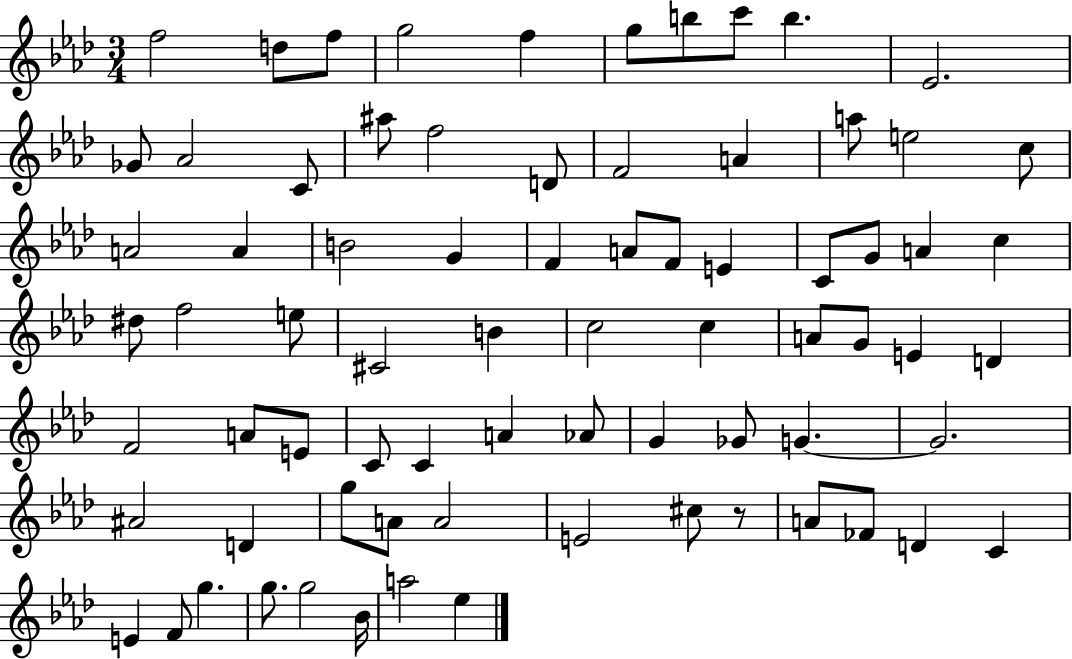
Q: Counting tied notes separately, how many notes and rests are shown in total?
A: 75